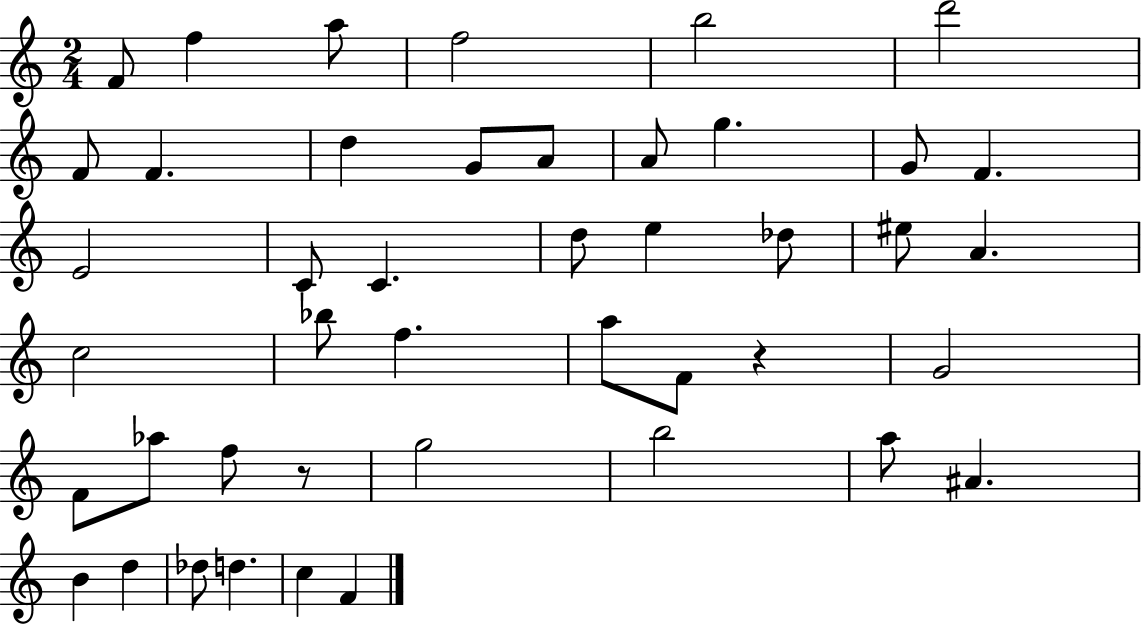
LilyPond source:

{
  \clef treble
  \numericTimeSignature
  \time 2/4
  \key c \major
  f'8 f''4 a''8 | f''2 | b''2 | d'''2 | \break f'8 f'4. | d''4 g'8 a'8 | a'8 g''4. | g'8 f'4. | \break e'2 | c'8 c'4. | d''8 e''4 des''8 | eis''8 a'4. | \break c''2 | bes''8 f''4. | a''8 f'8 r4 | g'2 | \break f'8 aes''8 f''8 r8 | g''2 | b''2 | a''8 ais'4. | \break b'4 d''4 | des''8 d''4. | c''4 f'4 | \bar "|."
}